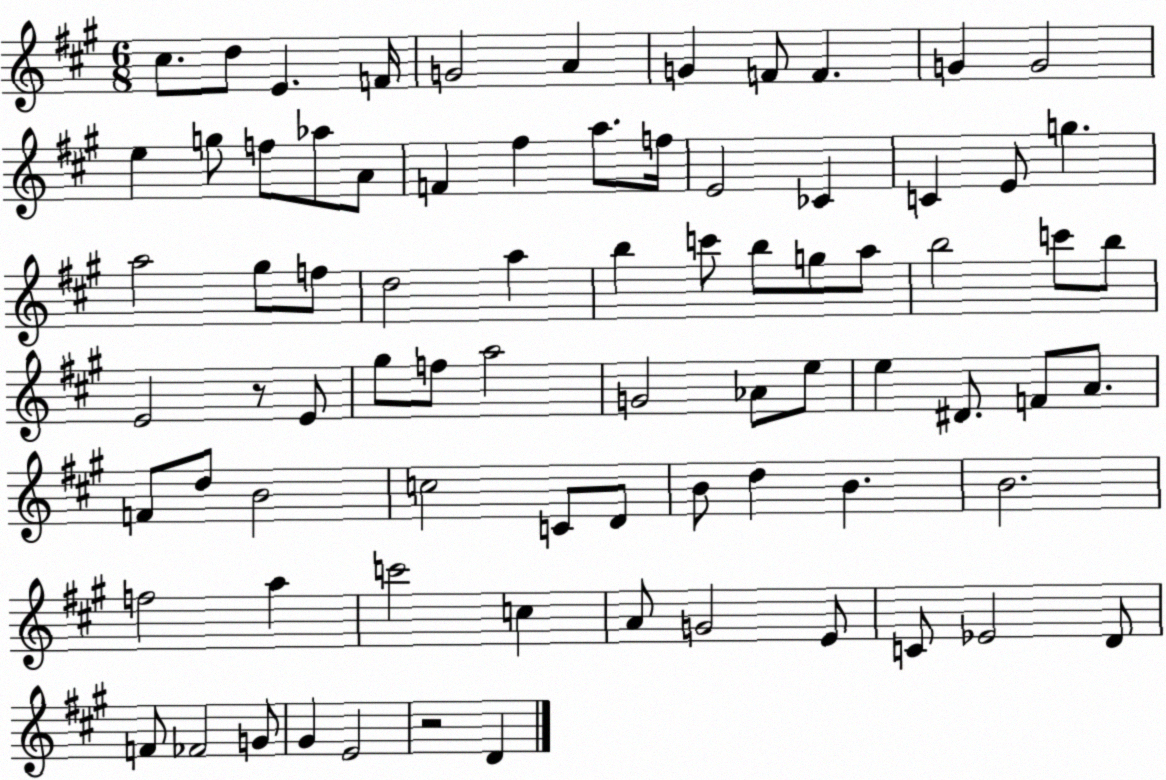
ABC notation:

X:1
T:
M:6/8
L:1/8
K:A
c3/2 d E3 =F/2 | =G4 A2 | =G2 =F =F3 | =G2 =G4 |
e2 =g =f _a =A | =F2 ^f2 a3/2 =f/2 | E4 _C2 | =C2 E =g3 |
a4 g =f | d4 a2 | b2 =c' b =g a | b4 =c' b |
E4 z E | g =f a4 | =G4 _A e | e2 ^D3/2 =F A3/2 |
=F d B4 | =c4 =C D | B d2 B3 | B6 |
=f4 a2 | =c'4 =c2 | A =G4 E | =C _E4 D |
=F _F4 =G | G2 E4 | z4 D2 |]